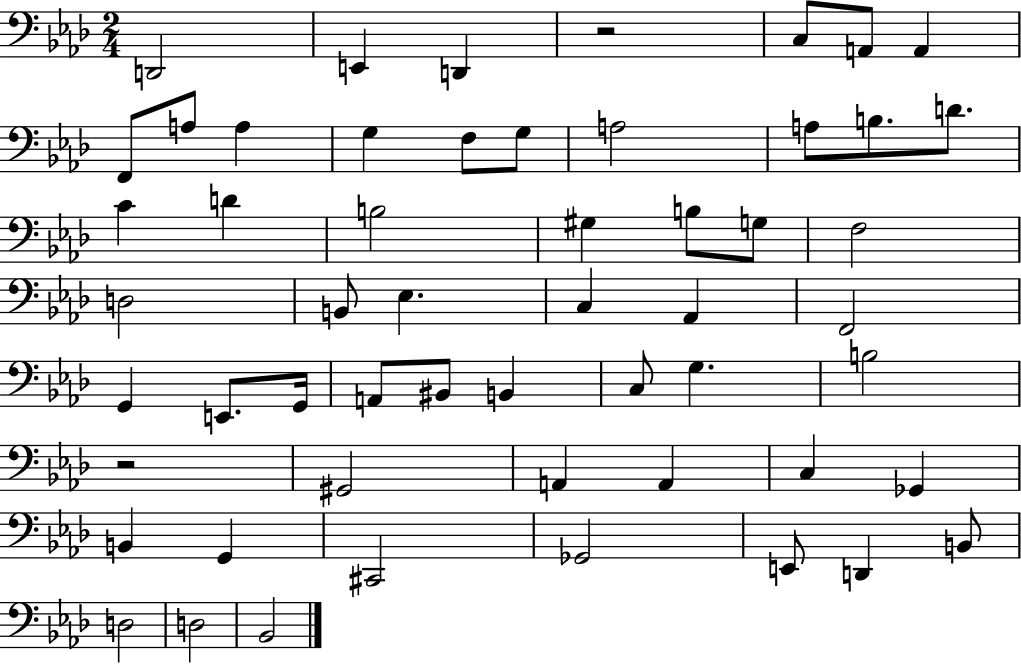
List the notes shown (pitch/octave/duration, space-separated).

D2/h E2/q D2/q R/h C3/e A2/e A2/q F2/e A3/e A3/q G3/q F3/e G3/e A3/h A3/e B3/e. D4/e. C4/q D4/q B3/h G#3/q B3/e G3/e F3/h D3/h B2/e Eb3/q. C3/q Ab2/q F2/h G2/q E2/e. G2/s A2/e B#2/e B2/q C3/e G3/q. B3/h R/h G#2/h A2/q A2/q C3/q Gb2/q B2/q G2/q C#2/h Gb2/h E2/e D2/q B2/e D3/h D3/h Bb2/h